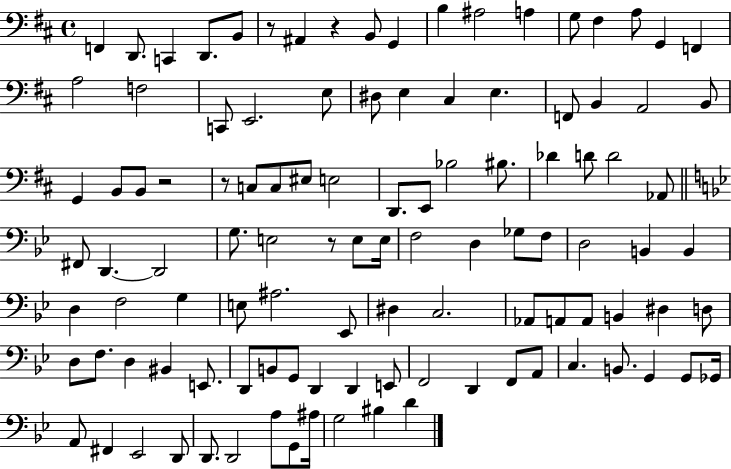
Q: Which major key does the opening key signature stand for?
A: D major